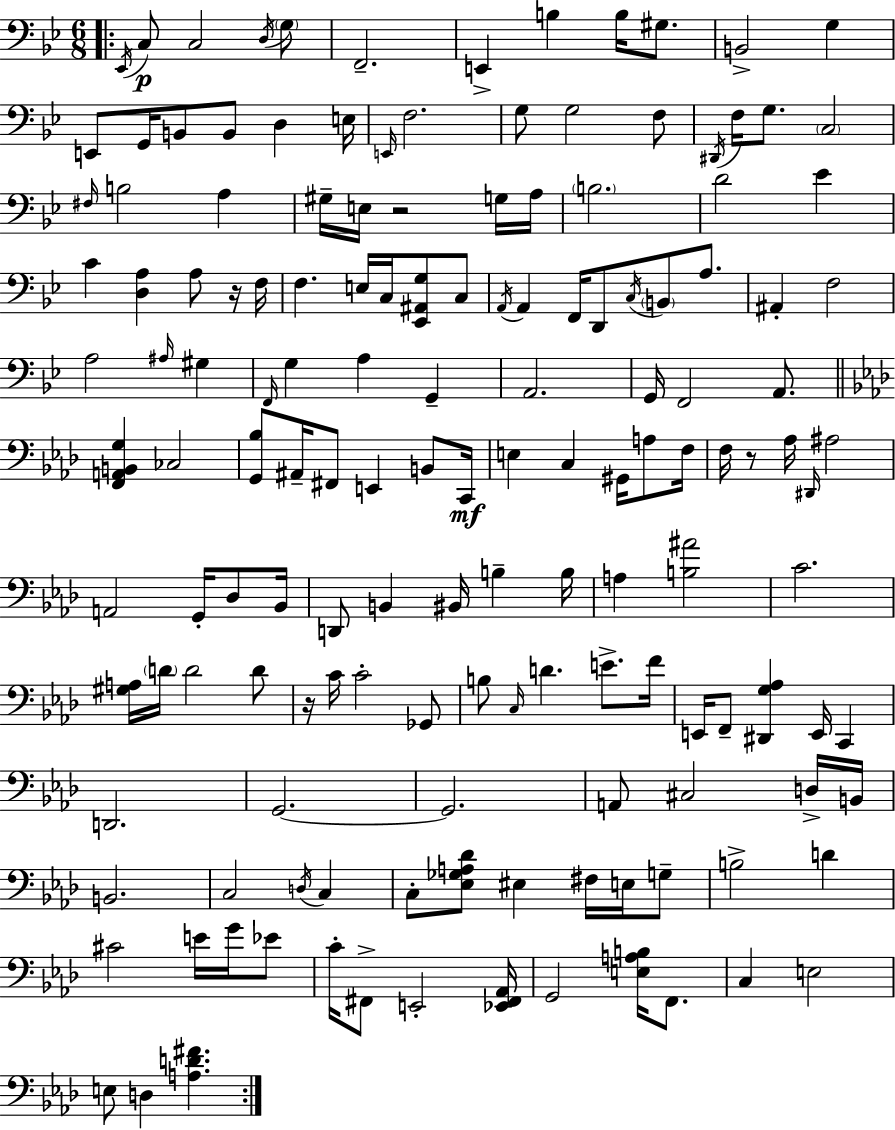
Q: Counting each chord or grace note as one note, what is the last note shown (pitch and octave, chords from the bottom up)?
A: [A3,D4,F#4]